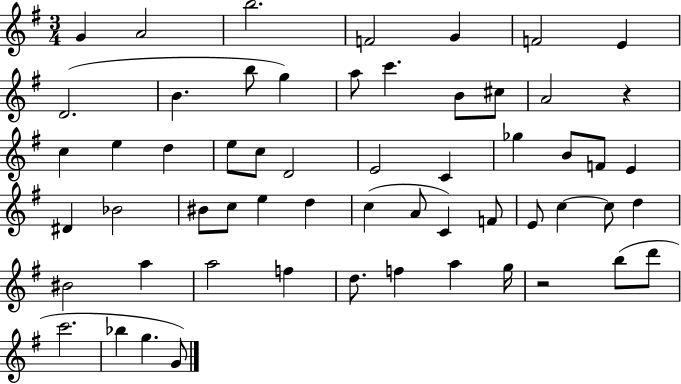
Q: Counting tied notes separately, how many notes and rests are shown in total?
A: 58